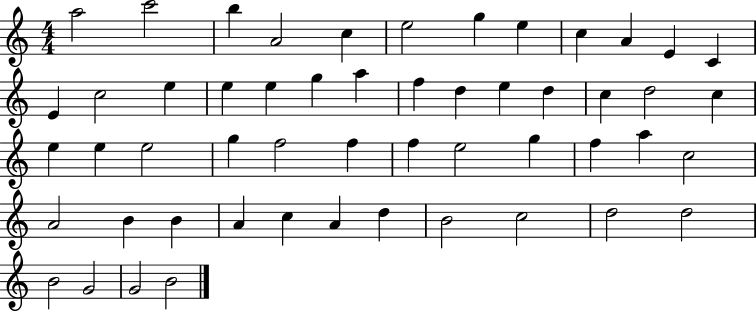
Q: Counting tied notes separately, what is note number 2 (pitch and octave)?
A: C6